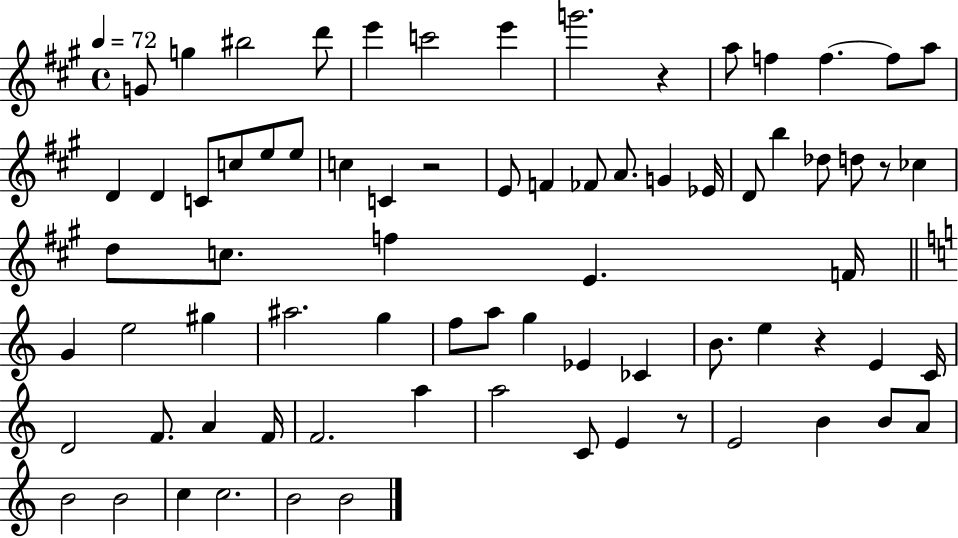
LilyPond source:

{
  \clef treble
  \time 4/4
  \defaultTimeSignature
  \key a \major
  \tempo 4 = 72
  g'8 g''4 bis''2 d'''8 | e'''4 c'''2 e'''4 | g'''2. r4 | a''8 f''4 f''4.~ f''8 a''8 | \break d'4 d'4 c'8 c''8 e''8 e''8 | c''4 c'4 r2 | e'8 f'4 fes'8 a'8. g'4 ees'16 | d'8 b''4 des''8 d''8 r8 ces''4 | \break d''8 c''8. f''4 e'4. f'16 | \bar "||" \break \key c \major g'4 e''2 gis''4 | ais''2. g''4 | f''8 a''8 g''4 ees'4 ces'4 | b'8. e''4 r4 e'4 c'16 | \break d'2 f'8. a'4 f'16 | f'2. a''4 | a''2 c'8 e'4 r8 | e'2 b'4 b'8 a'8 | \break b'2 b'2 | c''4 c''2. | b'2 b'2 | \bar "|."
}